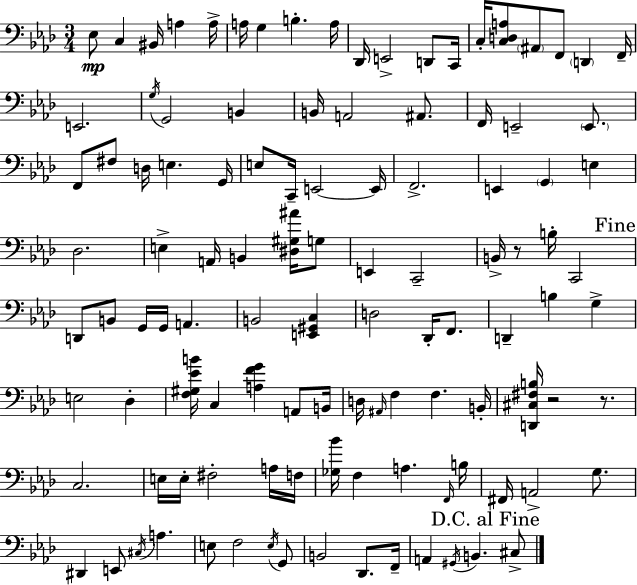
Eb3/e C3/q B#2/s A3/q A3/s A3/s G3/q B3/q. A3/s Db2/s E2/h D2/e C2/s C3/s [C3,D3,A3]/e A#2/e F2/e D2/q F2/s E2/h. {G3/s} G2/h B2/q B2/s A2/h A#2/e. F2/s E2/h E2/e. F2/e F#3/e D3/s E3/q. G2/s E3/e C2/s E2/h E2/s F2/h. E2/q G2/q E3/q Db3/h. E3/q A2/s B2/q [D#3,G#3,A#4]/s G3/e E2/q C2/h B2/s R/e B3/s C2/h D2/e B2/e G2/s G2/s A2/q. B2/h [E2,G#2,C3]/q D3/h Db2/s F2/e. D2/q B3/q G3/q E3/h Db3/q [F3,G#3,Eb4,B4]/s C3/q [A3,F4,G4]/q A2/e B2/s D3/s {A#2/s} F3/q F3/q. B2/s [D2,C#3,F#3,B3]/s R/h R/e. C3/h. E3/s E3/s F#3/h A3/s F3/s [Gb3,Bb4]/s F3/q A3/q. {F2/s} B3/s F#2/s A2/h G3/e. D#2/q E2/e {C#3/s} A3/q. E3/e F3/h {E3/s} G2/e B2/h Db2/e. F2/s A2/q {G#2/s} B2/q. C#3/e